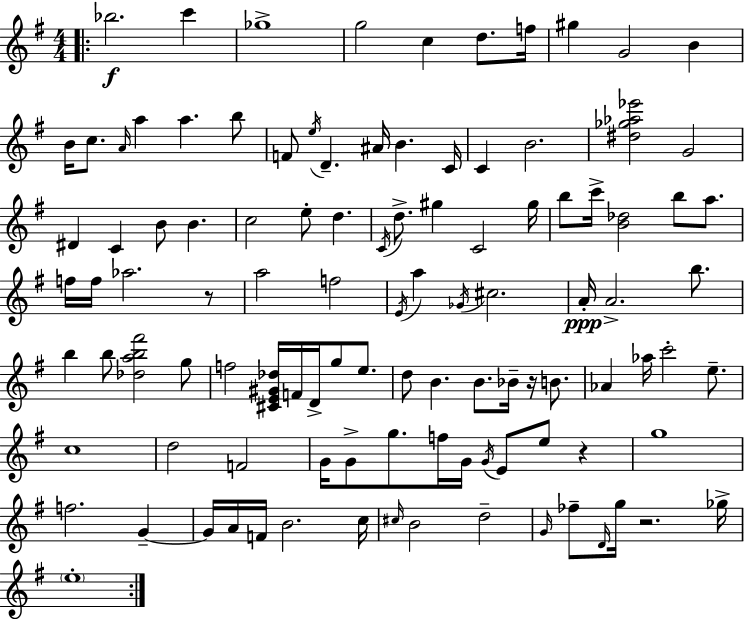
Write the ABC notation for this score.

X:1
T:
M:4/4
L:1/8
K:G
|: !f!_b6 c'2 | !accent!_g8 | g4 c2 d3/2 =f/2 | ^g2 =G4 B2 |
B/2 c3/2 {A/2} a2 a3 b | =F {/e/2} !tenuto!D3 ^A/2 B3 C/2 | C2 B6 | [^d_g_a_e']4 =G4 |
^D2 C2 B B3 | c4 .e d3 | {/C/2} !accent!d3/2 ^g2 C4 ^g/2 | b !accent!c'/2 [B_d]4 b a3/2 |
=f/2 =f/2 _a6 z | a4 =f4 | {/E/2} a2 {/_G/2} ^c6 | !ppp!.A/2 !accent!A6 b3/2 |
b2 b [_dabf']4 g | =f4 [^CE^G_d]/2 =F/2 !accent!=D/2 =g e3/2 | d B3 B3/2 !tenuto!_B/2 z/2 =B3/2 | _A2 _a/2 .c'4 !tenuto!e3/2 |
c8 | d4 =F4 | G/2 !accent!G g3/2 =f/2 G/2 {/G/2} E e z2 | g8 |
=f6 !tenuto!G2- | G/2 A/2 =F/2 B6 c/2 | {^c/2} B4 !tenuto!d4 | {G/2} !tenuto!_f {D/2} g/2 z6 !accent!_g/2 |
.e8 :|